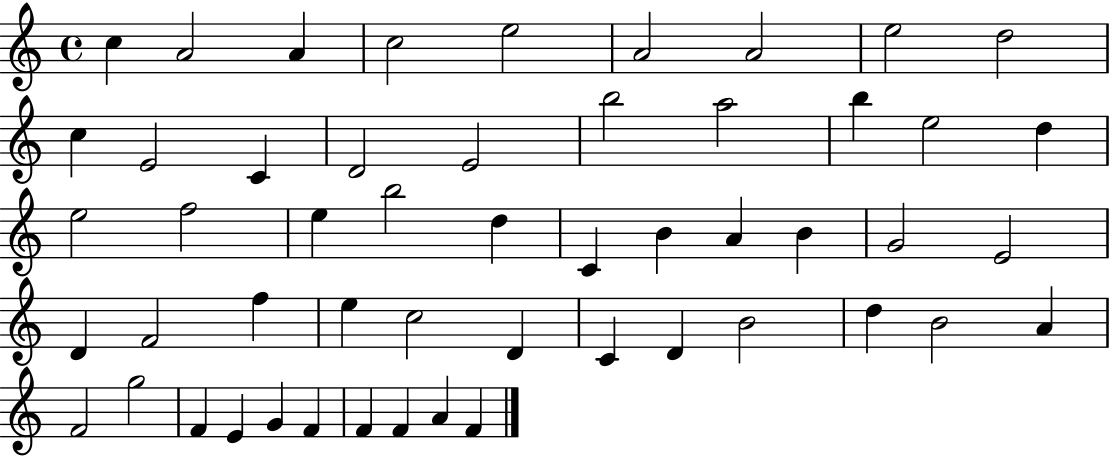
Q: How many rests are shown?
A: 0